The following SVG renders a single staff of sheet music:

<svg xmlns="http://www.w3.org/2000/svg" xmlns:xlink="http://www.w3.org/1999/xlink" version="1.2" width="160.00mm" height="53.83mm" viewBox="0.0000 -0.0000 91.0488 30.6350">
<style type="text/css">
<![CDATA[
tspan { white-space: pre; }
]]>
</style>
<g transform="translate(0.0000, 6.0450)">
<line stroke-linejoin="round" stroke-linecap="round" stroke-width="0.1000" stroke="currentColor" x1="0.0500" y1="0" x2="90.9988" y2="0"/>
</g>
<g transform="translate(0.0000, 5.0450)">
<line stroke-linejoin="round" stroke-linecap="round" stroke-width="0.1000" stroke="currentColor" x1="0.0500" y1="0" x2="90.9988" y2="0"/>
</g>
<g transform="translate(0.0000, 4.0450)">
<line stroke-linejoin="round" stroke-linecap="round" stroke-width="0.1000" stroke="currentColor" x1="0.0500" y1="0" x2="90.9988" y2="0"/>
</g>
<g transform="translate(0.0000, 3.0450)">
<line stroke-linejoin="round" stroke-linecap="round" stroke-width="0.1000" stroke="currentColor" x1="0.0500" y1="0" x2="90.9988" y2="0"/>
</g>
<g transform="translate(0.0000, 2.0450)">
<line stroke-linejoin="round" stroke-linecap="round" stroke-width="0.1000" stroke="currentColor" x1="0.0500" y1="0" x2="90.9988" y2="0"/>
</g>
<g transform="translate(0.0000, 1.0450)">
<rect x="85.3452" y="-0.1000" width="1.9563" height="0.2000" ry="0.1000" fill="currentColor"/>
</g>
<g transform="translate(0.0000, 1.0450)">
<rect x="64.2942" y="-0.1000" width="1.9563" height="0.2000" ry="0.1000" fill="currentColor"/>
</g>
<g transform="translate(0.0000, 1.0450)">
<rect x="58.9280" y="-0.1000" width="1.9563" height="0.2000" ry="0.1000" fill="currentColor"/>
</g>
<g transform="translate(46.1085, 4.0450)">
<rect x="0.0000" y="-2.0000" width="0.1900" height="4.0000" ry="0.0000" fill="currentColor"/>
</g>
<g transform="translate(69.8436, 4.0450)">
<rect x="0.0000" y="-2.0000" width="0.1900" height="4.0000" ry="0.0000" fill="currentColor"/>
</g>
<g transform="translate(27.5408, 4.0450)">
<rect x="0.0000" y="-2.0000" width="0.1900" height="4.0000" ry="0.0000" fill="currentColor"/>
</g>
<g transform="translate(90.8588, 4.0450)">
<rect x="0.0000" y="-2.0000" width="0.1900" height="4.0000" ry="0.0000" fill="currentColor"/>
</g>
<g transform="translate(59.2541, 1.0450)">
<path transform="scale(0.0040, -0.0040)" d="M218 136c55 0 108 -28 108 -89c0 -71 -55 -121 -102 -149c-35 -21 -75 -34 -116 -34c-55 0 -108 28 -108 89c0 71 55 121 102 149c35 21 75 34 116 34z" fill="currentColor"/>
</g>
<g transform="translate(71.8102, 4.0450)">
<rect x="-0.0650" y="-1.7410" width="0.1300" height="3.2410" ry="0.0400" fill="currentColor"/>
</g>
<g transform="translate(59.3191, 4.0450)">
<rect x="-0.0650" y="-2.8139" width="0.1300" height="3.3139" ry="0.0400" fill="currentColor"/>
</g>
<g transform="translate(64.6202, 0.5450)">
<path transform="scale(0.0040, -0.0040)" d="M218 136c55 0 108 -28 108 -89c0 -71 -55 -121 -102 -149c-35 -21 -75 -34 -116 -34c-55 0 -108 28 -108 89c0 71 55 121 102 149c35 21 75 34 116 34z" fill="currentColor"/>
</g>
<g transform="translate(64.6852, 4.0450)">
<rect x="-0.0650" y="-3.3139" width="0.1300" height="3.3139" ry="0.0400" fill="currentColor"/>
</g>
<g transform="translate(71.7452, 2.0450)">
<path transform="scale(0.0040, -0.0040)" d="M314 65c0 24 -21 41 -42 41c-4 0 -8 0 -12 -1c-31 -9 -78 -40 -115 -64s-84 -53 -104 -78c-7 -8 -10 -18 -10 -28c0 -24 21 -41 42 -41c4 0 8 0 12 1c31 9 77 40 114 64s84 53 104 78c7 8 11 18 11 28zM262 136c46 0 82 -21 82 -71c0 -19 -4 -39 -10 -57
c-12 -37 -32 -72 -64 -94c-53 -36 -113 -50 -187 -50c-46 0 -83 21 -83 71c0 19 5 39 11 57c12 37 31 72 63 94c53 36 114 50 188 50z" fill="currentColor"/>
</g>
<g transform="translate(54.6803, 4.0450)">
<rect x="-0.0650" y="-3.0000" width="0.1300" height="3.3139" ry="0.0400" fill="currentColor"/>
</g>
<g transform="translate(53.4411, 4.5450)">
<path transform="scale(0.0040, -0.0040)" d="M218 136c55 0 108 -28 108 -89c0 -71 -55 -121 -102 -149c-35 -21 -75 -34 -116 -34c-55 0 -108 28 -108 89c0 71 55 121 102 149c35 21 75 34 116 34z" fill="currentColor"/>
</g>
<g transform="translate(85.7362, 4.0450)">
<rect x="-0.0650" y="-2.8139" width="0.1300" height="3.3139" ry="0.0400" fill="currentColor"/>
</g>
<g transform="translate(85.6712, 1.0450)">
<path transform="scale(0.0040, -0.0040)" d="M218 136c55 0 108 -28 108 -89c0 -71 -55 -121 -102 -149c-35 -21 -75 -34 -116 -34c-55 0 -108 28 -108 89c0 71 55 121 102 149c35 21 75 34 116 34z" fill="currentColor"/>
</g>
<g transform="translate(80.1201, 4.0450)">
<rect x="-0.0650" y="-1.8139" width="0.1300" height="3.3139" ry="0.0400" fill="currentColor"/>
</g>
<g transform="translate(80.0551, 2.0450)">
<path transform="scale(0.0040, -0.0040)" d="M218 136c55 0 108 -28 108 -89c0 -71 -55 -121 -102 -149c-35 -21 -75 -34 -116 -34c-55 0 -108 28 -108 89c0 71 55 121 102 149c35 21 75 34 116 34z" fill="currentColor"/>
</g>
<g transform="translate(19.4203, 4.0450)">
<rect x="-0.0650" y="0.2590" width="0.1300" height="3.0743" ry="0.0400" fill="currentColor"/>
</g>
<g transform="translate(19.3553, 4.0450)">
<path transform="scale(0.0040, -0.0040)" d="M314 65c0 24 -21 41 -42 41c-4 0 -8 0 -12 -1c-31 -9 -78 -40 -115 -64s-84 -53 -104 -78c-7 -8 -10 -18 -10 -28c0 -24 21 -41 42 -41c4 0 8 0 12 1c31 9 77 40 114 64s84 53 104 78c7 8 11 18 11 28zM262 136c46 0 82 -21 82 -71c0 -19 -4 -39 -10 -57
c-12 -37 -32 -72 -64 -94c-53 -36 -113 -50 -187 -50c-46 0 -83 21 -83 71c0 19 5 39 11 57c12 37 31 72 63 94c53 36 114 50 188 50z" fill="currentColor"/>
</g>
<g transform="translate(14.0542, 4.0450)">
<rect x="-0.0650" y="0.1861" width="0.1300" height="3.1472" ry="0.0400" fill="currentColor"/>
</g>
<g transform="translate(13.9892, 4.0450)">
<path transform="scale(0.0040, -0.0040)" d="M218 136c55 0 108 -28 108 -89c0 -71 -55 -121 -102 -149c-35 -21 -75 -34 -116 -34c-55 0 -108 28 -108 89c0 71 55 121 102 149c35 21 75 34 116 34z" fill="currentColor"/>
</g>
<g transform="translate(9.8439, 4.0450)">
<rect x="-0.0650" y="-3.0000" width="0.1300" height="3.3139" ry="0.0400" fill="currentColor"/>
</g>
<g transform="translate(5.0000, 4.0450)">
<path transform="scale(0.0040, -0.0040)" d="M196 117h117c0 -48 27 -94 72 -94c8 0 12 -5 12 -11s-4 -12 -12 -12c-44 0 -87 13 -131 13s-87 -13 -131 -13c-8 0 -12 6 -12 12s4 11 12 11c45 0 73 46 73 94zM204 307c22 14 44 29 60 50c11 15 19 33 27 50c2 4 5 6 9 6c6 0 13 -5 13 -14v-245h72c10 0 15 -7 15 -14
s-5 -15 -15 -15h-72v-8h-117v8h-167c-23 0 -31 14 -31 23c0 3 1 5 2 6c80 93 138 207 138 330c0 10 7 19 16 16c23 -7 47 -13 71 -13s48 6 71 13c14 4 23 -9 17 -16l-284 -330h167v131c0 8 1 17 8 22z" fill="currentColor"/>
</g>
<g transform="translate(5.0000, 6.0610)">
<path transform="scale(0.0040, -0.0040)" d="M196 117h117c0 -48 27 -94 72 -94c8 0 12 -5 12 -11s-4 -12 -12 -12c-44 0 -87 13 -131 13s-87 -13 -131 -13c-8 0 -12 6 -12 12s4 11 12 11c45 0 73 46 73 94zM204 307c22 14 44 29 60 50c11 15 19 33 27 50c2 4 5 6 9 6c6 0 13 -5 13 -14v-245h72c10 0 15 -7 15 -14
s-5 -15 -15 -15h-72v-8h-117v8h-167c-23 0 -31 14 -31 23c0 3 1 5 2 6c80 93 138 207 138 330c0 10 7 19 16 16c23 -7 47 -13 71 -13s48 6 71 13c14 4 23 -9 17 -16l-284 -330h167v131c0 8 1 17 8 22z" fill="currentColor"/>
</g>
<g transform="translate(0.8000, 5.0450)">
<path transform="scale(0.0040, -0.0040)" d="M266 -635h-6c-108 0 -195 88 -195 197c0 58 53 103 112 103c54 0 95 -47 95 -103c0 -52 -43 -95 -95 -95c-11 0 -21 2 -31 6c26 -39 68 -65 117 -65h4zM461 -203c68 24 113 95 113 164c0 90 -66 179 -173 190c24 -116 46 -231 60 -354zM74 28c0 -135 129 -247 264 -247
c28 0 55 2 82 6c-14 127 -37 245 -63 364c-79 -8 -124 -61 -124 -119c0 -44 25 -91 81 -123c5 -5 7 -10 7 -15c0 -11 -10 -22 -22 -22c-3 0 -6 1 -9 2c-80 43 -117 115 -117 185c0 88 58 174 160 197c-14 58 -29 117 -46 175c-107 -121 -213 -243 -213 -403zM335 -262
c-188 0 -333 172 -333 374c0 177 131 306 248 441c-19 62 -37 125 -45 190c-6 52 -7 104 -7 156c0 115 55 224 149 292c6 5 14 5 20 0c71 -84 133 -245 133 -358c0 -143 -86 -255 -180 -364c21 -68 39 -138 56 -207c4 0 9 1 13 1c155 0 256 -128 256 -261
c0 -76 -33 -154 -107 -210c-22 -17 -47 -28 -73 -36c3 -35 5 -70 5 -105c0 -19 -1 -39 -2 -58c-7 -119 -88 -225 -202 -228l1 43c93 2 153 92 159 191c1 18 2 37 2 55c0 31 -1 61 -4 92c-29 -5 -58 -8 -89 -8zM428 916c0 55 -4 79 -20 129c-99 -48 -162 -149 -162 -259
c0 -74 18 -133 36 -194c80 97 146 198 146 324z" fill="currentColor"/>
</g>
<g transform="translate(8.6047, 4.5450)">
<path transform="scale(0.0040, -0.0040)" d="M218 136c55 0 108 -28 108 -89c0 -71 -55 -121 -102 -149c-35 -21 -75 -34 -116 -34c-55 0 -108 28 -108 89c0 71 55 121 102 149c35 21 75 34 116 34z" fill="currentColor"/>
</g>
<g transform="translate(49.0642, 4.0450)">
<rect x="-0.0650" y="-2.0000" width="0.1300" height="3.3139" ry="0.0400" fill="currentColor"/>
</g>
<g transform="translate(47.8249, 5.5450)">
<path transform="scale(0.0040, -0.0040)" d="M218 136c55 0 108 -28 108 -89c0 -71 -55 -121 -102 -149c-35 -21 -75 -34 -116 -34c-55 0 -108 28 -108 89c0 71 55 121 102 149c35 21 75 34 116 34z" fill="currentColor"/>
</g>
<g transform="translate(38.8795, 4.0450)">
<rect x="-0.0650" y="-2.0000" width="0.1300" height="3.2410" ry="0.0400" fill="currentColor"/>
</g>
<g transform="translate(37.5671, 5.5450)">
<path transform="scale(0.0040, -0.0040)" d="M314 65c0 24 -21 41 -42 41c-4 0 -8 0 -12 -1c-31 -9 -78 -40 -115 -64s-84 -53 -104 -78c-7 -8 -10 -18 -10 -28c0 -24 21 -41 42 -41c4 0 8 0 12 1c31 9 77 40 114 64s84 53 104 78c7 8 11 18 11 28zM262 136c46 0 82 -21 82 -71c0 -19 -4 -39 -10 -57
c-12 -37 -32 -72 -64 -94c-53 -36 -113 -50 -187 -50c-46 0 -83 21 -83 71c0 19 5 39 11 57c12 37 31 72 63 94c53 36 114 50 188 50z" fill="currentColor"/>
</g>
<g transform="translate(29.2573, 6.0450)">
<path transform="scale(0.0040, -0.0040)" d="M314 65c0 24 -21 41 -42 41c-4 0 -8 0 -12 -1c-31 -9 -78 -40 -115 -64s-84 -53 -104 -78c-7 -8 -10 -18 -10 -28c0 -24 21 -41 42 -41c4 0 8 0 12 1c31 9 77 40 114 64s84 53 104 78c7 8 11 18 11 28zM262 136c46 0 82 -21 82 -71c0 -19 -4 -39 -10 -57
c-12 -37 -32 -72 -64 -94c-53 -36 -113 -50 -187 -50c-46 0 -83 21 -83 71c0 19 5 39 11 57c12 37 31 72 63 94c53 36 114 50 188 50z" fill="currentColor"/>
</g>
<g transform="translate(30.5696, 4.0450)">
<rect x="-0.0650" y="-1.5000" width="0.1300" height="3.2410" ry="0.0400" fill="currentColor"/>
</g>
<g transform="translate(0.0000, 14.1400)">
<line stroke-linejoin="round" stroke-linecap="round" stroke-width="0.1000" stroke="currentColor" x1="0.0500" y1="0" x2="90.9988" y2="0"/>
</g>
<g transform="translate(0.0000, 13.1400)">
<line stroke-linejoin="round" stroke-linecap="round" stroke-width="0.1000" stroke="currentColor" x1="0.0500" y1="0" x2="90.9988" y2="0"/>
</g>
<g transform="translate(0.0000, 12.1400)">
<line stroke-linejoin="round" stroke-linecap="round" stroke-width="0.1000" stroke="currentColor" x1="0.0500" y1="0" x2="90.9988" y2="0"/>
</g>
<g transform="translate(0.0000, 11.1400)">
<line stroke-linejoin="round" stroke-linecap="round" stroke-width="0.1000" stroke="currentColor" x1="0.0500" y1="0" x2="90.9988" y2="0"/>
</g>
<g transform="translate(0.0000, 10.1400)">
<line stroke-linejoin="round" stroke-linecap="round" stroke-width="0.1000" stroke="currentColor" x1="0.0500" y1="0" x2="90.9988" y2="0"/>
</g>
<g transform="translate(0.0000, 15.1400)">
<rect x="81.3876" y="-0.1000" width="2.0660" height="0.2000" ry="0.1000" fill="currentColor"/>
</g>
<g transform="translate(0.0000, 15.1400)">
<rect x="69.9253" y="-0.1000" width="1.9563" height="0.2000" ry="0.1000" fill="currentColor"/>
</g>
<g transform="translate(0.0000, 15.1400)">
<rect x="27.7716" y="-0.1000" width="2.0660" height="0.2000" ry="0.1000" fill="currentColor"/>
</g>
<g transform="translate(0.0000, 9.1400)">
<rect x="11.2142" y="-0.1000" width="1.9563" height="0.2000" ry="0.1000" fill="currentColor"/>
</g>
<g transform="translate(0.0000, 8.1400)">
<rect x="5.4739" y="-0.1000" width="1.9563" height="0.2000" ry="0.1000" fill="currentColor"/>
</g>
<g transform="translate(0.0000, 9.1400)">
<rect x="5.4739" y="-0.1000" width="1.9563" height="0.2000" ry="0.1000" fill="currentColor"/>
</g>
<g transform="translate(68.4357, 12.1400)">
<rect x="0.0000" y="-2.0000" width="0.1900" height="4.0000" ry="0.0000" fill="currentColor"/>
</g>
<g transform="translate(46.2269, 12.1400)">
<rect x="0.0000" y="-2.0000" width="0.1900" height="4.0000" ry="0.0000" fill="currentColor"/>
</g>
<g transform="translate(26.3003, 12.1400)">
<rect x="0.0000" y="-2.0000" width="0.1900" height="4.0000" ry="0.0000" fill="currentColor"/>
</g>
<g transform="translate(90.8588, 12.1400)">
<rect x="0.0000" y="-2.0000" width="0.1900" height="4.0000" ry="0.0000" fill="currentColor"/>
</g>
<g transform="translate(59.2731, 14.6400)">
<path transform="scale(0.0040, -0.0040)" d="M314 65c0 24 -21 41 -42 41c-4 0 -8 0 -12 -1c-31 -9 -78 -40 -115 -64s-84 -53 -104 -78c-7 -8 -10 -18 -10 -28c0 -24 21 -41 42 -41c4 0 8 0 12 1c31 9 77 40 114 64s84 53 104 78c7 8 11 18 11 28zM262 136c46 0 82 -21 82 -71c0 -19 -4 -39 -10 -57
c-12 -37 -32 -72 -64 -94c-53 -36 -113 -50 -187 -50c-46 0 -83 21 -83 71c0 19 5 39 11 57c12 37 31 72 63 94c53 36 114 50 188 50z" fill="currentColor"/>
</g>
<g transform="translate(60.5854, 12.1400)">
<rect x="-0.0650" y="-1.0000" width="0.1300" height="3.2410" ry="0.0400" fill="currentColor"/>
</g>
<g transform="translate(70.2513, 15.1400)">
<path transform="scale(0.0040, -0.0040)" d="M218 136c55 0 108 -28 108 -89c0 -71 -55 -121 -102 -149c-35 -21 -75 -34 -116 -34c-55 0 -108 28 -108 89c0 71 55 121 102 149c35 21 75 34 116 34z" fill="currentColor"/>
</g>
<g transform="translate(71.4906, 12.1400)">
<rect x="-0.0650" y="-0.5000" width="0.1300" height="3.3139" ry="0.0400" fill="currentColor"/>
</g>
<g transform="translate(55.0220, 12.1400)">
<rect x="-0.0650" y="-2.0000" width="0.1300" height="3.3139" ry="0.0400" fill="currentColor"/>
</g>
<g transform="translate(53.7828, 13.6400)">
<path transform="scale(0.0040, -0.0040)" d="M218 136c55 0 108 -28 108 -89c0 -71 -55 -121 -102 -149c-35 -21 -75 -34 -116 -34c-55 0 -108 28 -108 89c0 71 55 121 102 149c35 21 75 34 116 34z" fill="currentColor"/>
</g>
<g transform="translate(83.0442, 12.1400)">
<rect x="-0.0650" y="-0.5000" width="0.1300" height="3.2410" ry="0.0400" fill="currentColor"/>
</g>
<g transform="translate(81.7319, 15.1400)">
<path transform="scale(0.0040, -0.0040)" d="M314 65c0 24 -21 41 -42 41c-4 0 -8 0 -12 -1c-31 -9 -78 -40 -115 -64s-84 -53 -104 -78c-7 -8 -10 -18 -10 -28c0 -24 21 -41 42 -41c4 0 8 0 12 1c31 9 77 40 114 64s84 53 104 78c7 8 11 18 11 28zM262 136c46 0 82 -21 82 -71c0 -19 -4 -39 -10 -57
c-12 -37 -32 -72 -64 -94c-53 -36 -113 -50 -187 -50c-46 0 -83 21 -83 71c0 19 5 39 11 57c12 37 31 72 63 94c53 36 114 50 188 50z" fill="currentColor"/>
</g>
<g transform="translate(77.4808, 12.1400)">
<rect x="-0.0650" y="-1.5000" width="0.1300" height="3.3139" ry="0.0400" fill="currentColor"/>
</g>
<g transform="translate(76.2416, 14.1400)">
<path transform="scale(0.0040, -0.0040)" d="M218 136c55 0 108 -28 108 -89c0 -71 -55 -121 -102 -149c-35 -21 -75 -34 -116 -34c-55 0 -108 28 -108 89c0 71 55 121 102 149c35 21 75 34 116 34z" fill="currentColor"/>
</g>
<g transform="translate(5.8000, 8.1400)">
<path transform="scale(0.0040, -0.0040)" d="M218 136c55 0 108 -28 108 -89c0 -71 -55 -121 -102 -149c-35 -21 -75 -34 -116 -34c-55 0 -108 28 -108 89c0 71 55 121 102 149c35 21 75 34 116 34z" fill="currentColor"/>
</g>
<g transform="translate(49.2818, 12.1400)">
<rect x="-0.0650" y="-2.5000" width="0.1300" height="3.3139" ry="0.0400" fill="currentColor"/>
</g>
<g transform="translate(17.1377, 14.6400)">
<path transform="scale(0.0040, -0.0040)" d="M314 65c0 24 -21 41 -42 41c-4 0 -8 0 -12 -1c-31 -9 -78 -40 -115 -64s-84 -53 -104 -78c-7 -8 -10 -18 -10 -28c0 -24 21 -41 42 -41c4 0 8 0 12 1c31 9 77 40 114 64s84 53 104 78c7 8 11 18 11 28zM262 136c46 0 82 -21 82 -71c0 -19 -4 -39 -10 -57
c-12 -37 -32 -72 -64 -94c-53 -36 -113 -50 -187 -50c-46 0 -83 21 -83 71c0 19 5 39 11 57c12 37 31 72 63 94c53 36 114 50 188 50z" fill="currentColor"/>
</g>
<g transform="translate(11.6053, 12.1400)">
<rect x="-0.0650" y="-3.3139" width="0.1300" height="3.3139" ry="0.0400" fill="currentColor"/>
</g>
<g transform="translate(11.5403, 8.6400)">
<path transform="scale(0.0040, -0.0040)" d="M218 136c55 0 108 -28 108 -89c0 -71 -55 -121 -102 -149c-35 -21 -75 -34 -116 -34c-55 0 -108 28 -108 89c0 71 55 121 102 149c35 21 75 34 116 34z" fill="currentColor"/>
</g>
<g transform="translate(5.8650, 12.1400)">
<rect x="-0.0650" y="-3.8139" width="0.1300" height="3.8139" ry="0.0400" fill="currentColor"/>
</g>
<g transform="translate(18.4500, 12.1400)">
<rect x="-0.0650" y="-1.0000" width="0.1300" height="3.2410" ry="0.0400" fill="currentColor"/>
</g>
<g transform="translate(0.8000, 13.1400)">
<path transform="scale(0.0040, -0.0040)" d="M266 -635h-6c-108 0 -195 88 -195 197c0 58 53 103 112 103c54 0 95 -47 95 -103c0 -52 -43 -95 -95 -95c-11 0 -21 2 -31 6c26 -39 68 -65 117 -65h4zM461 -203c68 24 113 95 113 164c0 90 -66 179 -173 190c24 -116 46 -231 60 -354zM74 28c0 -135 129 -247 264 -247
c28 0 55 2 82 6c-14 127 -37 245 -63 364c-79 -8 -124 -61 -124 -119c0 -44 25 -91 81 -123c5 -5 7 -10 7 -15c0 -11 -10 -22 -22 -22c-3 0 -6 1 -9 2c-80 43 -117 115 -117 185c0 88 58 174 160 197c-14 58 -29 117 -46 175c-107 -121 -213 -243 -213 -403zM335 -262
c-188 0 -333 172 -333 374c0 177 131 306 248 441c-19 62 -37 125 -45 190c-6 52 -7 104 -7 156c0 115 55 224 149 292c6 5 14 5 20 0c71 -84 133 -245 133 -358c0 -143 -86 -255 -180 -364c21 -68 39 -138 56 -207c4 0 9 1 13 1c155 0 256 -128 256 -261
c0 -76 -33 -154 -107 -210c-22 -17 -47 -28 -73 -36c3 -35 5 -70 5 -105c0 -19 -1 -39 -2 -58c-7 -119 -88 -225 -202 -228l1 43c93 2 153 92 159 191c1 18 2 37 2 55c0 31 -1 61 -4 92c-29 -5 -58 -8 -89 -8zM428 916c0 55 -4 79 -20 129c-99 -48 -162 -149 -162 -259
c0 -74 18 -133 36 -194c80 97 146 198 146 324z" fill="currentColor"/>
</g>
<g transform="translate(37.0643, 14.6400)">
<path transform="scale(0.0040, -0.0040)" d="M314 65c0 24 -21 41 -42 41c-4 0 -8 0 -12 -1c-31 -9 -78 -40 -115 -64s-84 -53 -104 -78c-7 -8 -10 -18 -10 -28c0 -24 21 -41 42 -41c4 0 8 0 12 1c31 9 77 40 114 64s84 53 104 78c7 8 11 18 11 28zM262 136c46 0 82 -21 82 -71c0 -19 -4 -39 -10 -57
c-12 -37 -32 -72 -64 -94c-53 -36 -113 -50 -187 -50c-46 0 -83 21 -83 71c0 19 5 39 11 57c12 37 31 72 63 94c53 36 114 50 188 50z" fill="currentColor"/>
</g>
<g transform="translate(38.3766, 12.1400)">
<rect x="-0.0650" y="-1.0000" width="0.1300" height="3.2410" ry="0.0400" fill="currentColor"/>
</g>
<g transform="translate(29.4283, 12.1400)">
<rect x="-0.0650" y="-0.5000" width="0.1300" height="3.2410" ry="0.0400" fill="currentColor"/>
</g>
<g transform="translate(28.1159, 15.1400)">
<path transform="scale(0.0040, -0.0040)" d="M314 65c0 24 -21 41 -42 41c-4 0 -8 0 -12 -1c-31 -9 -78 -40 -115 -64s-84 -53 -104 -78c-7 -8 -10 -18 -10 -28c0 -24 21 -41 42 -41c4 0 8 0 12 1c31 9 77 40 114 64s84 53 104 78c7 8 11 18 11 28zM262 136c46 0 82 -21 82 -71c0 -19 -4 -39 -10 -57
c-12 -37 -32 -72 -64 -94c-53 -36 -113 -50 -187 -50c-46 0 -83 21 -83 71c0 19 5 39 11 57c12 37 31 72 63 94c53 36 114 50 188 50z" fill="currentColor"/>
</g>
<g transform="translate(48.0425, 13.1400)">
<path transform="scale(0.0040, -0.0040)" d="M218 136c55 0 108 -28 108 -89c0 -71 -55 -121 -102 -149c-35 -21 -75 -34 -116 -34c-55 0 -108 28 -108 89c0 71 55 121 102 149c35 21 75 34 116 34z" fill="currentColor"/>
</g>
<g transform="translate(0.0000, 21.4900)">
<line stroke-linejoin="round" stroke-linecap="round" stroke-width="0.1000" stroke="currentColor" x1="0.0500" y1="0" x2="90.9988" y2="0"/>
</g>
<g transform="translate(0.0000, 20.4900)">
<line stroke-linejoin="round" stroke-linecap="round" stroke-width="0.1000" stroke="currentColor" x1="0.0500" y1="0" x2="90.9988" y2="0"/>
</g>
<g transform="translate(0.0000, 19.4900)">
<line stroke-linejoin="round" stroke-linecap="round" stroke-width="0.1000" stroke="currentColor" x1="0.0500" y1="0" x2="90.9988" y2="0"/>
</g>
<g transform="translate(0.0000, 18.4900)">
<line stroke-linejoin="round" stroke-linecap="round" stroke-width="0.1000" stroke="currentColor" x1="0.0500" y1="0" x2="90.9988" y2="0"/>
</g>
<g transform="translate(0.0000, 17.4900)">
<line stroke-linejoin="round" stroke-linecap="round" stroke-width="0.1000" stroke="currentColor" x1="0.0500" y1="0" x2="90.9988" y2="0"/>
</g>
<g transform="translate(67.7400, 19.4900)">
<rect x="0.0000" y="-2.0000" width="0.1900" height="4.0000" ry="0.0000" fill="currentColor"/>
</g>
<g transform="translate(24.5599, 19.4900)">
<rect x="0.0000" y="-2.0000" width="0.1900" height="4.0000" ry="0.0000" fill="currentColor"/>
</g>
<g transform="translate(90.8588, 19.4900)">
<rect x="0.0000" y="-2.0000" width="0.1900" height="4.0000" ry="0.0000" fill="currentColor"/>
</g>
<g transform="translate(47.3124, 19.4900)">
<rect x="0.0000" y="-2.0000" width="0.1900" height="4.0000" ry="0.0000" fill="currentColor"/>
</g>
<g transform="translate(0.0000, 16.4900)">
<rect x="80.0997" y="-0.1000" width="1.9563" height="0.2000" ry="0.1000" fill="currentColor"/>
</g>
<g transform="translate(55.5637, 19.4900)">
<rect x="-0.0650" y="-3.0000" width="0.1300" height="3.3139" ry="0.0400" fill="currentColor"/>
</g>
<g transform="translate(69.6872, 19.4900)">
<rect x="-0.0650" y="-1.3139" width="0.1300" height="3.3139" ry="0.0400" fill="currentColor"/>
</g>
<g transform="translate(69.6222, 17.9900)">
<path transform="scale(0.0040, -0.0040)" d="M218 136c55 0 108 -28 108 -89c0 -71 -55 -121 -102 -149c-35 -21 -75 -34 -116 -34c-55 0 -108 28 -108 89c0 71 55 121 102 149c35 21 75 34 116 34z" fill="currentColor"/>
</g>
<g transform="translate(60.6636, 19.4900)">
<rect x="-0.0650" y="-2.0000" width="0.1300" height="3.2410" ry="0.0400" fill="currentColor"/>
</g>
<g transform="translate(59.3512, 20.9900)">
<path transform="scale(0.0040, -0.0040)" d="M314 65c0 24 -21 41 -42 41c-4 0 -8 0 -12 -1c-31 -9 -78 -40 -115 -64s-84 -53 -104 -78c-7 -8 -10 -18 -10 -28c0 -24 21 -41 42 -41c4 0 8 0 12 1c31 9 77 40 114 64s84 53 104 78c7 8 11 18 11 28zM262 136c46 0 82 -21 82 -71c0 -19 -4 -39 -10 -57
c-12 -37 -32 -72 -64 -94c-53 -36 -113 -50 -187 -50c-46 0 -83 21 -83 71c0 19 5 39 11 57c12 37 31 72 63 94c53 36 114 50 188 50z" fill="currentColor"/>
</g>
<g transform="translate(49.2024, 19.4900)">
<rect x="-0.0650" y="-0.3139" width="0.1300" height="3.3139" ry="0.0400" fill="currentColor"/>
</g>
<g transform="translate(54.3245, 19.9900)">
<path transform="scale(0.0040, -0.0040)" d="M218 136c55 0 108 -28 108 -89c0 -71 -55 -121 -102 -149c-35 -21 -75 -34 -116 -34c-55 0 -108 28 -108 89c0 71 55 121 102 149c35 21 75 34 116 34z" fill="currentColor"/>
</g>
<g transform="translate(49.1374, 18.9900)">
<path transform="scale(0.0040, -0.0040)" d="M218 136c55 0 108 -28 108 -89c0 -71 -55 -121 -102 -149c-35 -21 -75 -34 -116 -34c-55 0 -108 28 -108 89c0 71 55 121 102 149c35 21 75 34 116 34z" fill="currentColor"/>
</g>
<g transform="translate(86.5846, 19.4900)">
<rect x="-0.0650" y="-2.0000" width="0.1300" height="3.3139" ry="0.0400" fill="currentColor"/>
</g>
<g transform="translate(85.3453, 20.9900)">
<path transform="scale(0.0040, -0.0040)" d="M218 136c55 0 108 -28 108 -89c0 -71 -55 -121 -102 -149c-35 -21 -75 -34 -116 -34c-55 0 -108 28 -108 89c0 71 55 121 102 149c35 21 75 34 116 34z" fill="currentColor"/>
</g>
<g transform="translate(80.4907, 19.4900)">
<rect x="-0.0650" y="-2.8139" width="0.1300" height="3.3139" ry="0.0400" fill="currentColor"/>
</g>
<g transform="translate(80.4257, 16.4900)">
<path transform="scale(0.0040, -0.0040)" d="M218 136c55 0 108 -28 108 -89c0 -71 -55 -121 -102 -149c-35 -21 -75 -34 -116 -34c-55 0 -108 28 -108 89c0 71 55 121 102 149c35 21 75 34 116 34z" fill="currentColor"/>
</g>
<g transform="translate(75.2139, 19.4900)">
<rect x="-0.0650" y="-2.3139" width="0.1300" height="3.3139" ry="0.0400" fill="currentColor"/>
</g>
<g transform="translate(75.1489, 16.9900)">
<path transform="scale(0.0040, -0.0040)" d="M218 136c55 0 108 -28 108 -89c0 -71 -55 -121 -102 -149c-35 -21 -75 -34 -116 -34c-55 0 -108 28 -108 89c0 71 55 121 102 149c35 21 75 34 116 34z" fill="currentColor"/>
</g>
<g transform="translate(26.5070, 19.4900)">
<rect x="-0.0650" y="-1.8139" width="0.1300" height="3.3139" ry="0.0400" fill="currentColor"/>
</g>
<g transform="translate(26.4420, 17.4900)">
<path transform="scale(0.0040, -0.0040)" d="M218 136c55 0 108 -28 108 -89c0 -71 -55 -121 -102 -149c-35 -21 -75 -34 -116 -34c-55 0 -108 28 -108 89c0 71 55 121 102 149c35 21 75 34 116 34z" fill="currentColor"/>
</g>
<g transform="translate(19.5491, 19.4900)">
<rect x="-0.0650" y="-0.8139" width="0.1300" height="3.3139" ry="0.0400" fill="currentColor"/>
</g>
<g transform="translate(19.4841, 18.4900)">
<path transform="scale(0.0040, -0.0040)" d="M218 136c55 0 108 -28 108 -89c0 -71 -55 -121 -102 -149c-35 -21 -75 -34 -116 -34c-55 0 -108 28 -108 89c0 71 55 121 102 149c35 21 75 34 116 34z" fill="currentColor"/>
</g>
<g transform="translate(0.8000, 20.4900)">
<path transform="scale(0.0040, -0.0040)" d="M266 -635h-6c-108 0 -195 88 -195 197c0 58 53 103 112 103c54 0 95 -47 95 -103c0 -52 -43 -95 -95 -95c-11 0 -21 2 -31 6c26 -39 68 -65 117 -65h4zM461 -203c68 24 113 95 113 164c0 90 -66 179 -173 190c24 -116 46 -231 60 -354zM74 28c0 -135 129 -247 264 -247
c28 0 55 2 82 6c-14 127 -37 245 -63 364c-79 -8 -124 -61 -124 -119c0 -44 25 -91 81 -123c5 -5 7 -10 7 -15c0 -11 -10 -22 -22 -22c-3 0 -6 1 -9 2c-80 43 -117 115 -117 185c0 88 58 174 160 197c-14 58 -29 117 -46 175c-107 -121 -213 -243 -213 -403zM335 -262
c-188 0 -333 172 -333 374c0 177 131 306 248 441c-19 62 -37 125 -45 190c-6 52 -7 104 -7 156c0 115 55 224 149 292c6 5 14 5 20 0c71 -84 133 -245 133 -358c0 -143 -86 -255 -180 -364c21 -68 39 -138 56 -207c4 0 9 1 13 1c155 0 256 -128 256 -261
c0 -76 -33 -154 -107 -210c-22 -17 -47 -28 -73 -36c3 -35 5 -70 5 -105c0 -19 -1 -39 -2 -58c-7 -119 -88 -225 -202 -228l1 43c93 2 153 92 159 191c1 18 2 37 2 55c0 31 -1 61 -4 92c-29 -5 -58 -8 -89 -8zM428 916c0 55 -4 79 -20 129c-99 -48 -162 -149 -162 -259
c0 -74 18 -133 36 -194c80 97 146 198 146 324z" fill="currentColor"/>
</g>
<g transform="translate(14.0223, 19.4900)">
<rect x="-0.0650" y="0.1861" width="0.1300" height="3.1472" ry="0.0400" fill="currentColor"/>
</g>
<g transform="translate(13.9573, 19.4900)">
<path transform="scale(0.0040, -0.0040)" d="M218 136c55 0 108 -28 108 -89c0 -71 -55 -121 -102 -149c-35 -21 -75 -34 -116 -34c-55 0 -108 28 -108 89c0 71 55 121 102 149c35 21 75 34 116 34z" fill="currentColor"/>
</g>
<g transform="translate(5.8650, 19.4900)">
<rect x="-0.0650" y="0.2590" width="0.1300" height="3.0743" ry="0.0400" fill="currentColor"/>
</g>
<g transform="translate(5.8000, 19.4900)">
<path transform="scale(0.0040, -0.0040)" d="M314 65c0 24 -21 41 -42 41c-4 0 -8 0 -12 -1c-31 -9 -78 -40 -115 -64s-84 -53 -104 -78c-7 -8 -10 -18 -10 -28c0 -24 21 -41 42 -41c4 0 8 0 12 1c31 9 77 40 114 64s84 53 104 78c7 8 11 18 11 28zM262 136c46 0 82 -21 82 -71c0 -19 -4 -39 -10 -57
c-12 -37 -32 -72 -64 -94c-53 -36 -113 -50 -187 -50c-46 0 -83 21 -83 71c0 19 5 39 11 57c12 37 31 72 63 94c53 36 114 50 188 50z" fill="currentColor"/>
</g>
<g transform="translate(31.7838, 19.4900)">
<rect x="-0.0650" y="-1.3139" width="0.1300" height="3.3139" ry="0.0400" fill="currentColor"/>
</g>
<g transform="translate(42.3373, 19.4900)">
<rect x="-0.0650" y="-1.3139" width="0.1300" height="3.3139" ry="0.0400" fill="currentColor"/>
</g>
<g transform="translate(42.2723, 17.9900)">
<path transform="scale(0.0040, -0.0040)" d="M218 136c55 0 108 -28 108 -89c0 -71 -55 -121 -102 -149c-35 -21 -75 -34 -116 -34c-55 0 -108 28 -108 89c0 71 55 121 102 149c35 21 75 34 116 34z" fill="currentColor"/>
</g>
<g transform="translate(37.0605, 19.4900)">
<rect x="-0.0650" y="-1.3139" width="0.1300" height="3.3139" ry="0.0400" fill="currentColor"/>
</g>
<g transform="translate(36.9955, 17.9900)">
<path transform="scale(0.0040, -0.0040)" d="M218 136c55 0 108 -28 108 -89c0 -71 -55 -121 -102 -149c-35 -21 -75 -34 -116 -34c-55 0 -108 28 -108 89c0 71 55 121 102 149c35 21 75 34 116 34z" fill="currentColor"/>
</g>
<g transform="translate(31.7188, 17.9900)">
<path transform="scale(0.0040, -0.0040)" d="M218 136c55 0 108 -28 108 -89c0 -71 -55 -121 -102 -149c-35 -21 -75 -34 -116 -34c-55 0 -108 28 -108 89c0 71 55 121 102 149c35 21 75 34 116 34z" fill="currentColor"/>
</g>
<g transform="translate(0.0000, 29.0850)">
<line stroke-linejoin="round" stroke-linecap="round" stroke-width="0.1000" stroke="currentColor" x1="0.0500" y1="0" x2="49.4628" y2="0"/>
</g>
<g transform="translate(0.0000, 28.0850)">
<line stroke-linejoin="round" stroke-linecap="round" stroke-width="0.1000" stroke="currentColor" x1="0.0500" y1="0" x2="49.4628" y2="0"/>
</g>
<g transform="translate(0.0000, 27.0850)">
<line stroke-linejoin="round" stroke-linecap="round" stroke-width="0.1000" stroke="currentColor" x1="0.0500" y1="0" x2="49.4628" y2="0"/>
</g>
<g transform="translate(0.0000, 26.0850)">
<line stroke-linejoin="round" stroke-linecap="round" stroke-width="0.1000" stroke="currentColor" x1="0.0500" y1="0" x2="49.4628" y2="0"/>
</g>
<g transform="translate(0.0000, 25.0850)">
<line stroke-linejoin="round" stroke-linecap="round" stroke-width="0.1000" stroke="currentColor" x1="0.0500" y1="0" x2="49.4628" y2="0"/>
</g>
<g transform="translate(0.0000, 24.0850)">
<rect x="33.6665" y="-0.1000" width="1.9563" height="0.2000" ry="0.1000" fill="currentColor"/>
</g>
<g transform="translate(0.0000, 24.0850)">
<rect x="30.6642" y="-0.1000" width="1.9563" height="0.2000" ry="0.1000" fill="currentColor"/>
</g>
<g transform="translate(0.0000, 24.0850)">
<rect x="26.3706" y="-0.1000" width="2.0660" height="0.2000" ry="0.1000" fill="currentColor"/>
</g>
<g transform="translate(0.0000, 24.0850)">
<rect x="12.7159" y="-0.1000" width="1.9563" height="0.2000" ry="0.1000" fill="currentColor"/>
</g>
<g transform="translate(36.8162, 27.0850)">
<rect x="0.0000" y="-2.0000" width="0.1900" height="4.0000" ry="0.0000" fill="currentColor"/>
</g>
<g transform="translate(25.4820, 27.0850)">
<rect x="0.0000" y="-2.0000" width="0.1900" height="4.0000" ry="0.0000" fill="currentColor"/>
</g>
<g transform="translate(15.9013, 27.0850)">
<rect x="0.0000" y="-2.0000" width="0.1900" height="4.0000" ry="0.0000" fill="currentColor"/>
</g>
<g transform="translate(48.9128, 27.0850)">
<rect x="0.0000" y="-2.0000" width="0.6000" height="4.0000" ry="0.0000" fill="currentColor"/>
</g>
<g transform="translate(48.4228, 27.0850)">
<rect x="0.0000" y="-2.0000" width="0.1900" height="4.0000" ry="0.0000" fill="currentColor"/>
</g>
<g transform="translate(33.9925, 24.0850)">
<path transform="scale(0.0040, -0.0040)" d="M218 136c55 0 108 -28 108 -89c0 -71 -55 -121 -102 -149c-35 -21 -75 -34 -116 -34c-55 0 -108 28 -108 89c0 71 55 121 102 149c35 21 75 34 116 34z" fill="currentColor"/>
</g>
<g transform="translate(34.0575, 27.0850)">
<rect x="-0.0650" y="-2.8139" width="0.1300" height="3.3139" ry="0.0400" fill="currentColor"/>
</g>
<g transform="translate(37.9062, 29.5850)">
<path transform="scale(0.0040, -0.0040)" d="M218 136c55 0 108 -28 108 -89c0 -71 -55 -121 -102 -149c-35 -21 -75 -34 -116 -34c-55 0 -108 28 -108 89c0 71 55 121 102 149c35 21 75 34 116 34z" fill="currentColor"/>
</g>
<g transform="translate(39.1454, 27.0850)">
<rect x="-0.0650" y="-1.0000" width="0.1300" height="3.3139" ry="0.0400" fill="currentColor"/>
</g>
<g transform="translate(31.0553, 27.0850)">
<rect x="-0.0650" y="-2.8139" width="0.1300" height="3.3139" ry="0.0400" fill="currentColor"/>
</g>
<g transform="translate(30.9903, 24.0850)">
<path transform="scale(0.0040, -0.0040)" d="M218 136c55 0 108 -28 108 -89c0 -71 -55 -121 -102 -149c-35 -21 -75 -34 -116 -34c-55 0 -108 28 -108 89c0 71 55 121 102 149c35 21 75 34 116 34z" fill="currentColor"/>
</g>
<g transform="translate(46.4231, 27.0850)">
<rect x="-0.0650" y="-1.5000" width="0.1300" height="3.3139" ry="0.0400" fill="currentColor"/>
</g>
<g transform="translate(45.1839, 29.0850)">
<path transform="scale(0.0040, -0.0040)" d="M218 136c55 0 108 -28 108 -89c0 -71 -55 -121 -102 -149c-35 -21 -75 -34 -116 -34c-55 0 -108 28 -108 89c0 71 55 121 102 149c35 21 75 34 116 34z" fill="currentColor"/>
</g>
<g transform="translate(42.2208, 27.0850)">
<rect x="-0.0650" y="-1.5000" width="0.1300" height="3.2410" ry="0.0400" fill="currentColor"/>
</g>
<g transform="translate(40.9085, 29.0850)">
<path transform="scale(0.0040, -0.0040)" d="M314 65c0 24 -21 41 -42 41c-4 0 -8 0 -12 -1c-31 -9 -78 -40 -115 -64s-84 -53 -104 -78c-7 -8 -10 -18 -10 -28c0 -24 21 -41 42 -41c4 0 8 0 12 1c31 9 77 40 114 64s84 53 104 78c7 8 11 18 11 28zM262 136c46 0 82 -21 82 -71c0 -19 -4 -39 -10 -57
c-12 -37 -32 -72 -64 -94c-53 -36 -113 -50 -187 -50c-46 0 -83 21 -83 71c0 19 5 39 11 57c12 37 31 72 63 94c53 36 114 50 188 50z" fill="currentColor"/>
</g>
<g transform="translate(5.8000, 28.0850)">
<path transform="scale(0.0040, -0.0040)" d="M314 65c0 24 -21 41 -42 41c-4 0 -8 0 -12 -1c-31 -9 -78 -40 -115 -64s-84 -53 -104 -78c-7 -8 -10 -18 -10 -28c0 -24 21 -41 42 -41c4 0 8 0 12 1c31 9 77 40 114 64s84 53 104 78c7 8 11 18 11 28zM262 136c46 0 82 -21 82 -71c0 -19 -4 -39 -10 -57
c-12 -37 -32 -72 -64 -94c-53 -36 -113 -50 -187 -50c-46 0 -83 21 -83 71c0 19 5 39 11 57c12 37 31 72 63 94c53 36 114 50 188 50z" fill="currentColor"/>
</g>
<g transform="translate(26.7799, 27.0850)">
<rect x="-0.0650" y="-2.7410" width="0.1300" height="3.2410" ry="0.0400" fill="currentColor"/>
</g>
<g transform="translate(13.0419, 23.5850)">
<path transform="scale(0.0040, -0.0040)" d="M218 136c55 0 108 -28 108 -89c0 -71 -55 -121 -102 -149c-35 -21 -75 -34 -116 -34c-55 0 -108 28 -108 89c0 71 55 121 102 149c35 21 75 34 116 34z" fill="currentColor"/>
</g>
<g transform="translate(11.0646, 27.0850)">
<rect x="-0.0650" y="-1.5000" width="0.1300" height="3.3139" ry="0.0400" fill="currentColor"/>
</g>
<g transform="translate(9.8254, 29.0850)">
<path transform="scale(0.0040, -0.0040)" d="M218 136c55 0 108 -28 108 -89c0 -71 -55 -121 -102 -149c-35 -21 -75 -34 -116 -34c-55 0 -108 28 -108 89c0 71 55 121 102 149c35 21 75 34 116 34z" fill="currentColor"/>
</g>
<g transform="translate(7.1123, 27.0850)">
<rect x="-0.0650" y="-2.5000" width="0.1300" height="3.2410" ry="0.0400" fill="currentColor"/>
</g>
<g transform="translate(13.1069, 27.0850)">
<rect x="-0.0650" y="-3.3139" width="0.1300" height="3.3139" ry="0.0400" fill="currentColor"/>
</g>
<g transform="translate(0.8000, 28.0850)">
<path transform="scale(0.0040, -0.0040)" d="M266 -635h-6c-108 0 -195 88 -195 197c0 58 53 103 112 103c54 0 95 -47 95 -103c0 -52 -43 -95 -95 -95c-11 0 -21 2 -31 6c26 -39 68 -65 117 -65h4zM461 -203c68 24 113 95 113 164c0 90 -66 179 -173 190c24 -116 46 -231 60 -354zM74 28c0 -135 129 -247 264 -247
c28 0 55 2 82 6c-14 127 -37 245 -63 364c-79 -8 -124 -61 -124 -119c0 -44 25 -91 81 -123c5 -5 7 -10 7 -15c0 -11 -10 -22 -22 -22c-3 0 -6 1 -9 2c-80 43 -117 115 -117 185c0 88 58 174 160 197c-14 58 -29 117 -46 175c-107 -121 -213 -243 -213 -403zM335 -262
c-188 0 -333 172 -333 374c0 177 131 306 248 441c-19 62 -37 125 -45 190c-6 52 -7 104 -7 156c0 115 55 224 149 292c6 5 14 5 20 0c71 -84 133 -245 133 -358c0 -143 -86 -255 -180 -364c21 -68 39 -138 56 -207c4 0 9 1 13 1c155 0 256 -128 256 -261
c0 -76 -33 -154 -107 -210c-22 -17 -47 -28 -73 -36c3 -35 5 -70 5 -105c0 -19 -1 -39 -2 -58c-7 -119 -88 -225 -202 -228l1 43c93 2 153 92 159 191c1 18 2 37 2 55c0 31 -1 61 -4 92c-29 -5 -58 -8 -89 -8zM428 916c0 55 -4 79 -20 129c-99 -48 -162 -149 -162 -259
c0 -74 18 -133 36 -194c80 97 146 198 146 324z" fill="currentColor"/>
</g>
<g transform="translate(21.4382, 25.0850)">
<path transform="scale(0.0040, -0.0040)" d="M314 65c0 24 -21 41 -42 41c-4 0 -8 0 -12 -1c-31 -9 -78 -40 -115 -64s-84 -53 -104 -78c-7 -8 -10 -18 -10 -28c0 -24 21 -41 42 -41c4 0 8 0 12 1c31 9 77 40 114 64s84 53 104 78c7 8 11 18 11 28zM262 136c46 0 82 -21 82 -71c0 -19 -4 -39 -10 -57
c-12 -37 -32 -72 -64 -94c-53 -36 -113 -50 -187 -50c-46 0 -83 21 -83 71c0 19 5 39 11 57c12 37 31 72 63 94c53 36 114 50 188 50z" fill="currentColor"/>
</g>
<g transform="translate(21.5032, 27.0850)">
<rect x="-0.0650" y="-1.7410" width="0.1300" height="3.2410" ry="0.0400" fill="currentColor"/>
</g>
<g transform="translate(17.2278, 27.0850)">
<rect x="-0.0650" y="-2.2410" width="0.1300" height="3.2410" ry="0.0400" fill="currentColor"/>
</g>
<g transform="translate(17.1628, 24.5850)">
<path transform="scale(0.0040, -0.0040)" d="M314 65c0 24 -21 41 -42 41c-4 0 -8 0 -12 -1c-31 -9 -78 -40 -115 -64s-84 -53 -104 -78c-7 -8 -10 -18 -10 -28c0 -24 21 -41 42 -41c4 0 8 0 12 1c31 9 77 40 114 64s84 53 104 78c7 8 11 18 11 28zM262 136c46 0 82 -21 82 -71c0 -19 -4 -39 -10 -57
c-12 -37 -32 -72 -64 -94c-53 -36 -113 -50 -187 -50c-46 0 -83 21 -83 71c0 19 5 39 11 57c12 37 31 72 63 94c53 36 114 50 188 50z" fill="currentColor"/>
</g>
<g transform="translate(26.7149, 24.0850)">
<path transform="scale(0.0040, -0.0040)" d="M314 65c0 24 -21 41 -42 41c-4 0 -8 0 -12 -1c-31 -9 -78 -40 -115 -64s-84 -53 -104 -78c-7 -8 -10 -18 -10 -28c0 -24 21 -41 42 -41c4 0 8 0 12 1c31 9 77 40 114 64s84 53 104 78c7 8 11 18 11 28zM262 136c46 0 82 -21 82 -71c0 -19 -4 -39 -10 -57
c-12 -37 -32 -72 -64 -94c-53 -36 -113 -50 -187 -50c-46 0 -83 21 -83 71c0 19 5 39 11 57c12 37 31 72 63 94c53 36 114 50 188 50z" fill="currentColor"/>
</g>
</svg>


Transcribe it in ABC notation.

X:1
T:
M:4/4
L:1/8
K:C
A2 B2 B4 | E4 F4 | F2 A2 a2 b2 | f4 f2 a2 |
c'2 b2 D4 | C4 D4 | G2 F2 D4 | C2 E2 C4 |
B4 B2 d2 | f2 e2 e2 e2 | c2 A2 F4 | e2 g2 a2 F2 |
G4 E2 b2 | g4 f4 | a4 a2 a2 | D2 E4 E2 |]